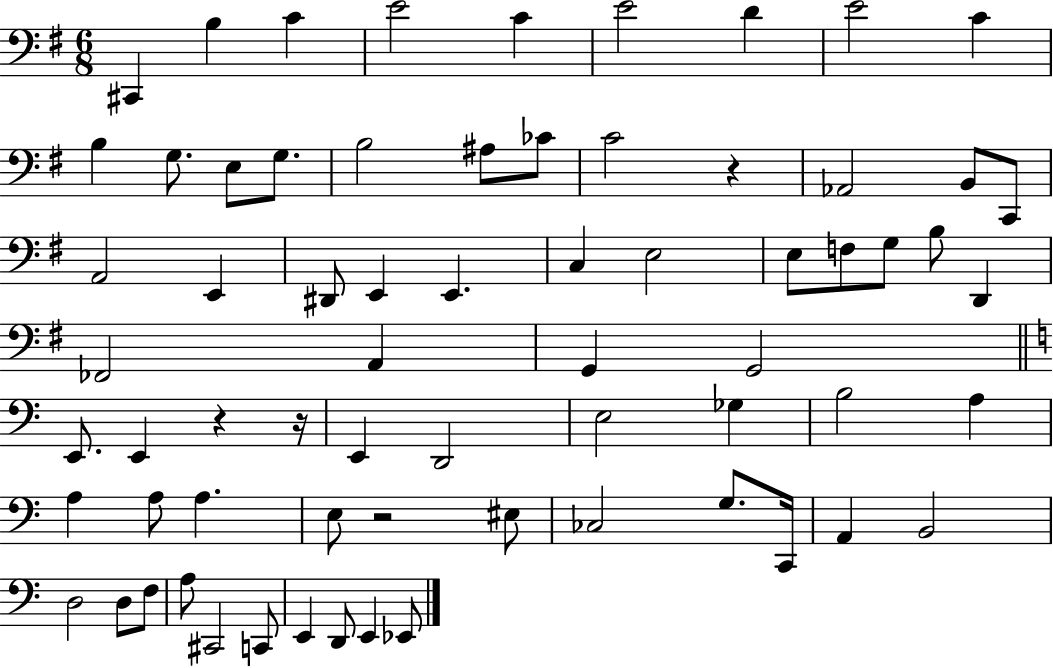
C#2/q B3/q C4/q E4/h C4/q E4/h D4/q E4/h C4/q B3/q G3/e. E3/e G3/e. B3/h A#3/e Cb4/e C4/h R/q Ab2/h B2/e C2/e A2/h E2/q D#2/e E2/q E2/q. C3/q E3/h E3/e F3/e G3/e B3/e D2/q Fb2/h A2/q G2/q G2/h E2/e. E2/q R/q R/s E2/q D2/h E3/h Gb3/q B3/h A3/q A3/q A3/e A3/q. E3/e R/h E#3/e Cb3/h G3/e. C2/s A2/q B2/h D3/h D3/e F3/e A3/e C#2/h C2/e E2/q D2/e E2/q Eb2/e